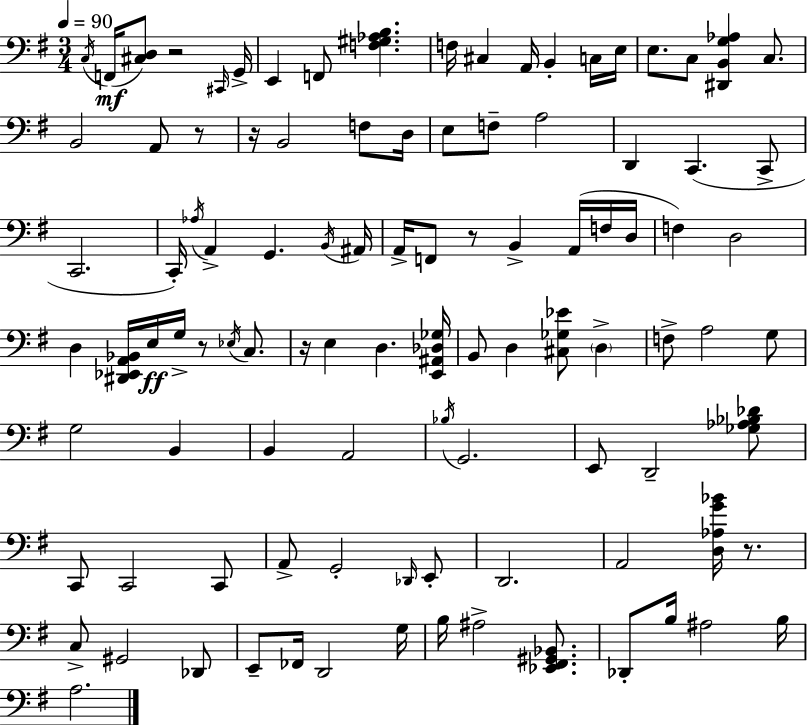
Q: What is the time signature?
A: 3/4